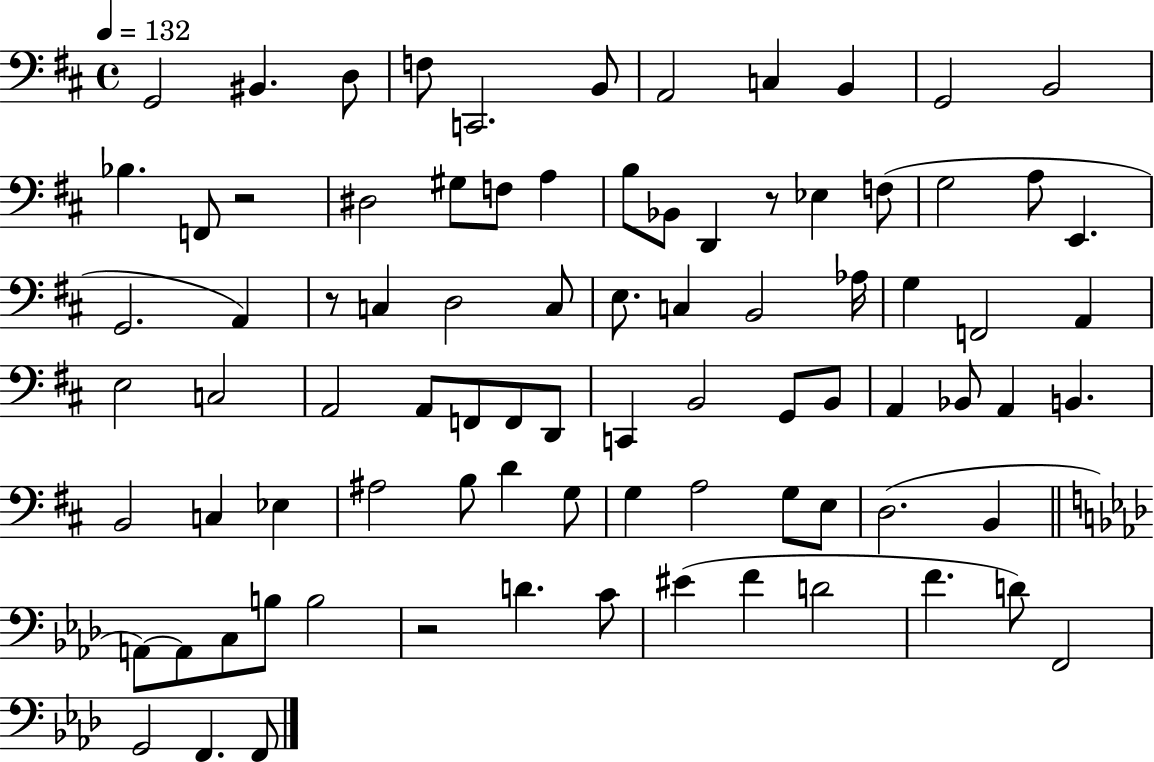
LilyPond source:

{
  \clef bass
  \time 4/4
  \defaultTimeSignature
  \key d \major
  \tempo 4 = 132
  g,2 bis,4. d8 | f8 c,2. b,8 | a,2 c4 b,4 | g,2 b,2 | \break bes4. f,8 r2 | dis2 gis8 f8 a4 | b8 bes,8 d,4 r8 ees4 f8( | g2 a8 e,4. | \break g,2. a,4) | r8 c4 d2 c8 | e8. c4 b,2 aes16 | g4 f,2 a,4 | \break e2 c2 | a,2 a,8 f,8 f,8 d,8 | c,4 b,2 g,8 b,8 | a,4 bes,8 a,4 b,4. | \break b,2 c4 ees4 | ais2 b8 d'4 g8 | g4 a2 g8 e8 | d2.( b,4 | \break \bar "||" \break \key aes \major a,8~) a,8 c8 b8 b2 | r2 d'4. c'8 | eis'4( f'4 d'2 | f'4. d'8) f,2 | \break g,2 f,4. f,8 | \bar "|."
}